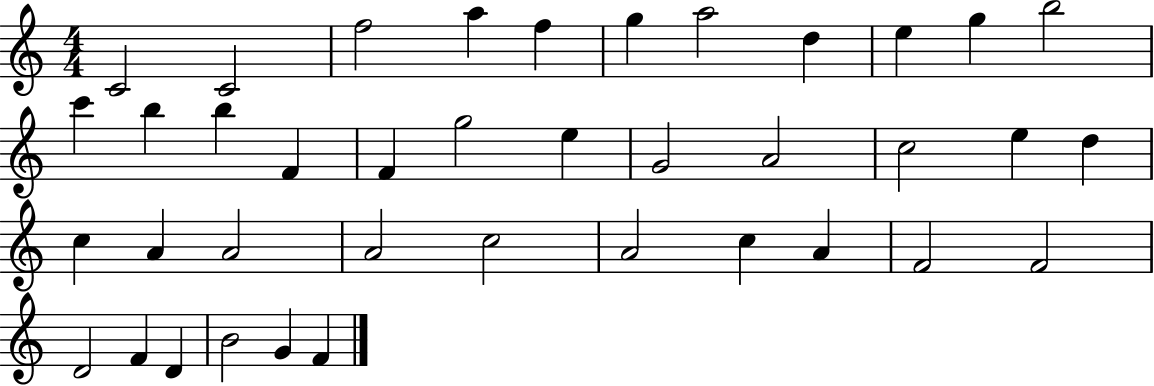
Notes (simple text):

C4/h C4/h F5/h A5/q F5/q G5/q A5/h D5/q E5/q G5/q B5/h C6/q B5/q B5/q F4/q F4/q G5/h E5/q G4/h A4/h C5/h E5/q D5/q C5/q A4/q A4/h A4/h C5/h A4/h C5/q A4/q F4/h F4/h D4/h F4/q D4/q B4/h G4/q F4/q